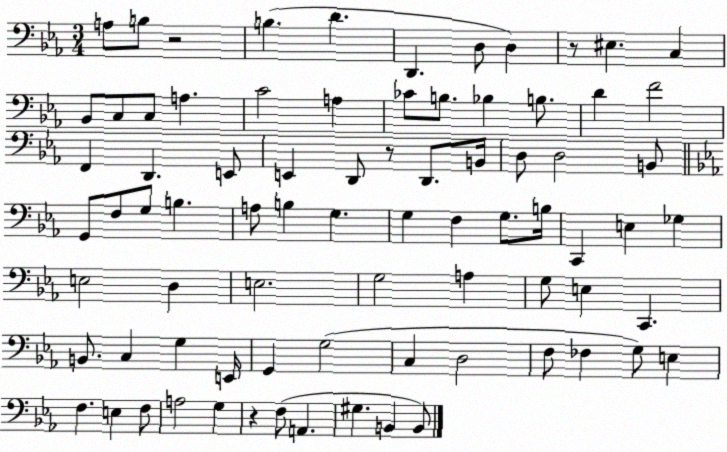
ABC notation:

X:1
T:
M:3/4
L:1/8
K:Eb clef=bass
=A, =B, z4 | (=B,3 D3 | D,,3 D, D,2) | z ^E,3 C,2 |
B,, C, C, =A,3 | C4 =A,2 | _C =B,3/2 _B,2 =B,3/2 | D2 F4 |
F,,2 D,,3 =E,, | =E,,2 D,, z D,,3/2 =B,,/2 | D, D,4 =B,, ||
K:Cm clef=bass
G,, F, G, =B,3 | =A, =B,2 G,3 | G,2 F,2 G,3/2 =B,/2 | C,,2 =E,2 _G,2 |
=E,4 D,2 | =E,6 | G,4 =A,2 | G, =E,2 C,,3 |
=B,,3/2 C,2 G,2 =E,,/2 | G,,2 (G,4 | C,2 D,4 | F, _F,2 G,) =E,2 |
F,3 =E,2 F, | =A,4 G,2 | z2 (F, =A,,3 | ^G,3 =B,,2 =B,,) |]